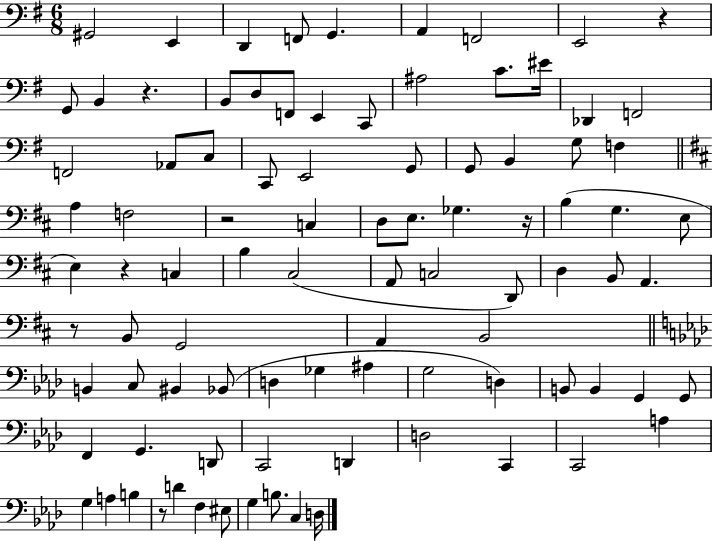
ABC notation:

X:1
T:
M:6/8
L:1/8
K:G clef=bass
^G,,4 E,,2 | D,,2 =F,, G,,3 | A,,2 =F,,4 | E,,4 z2 |
G,, B,,2 z3 | B,, D, =F,, E,,2 C,, | ^A,4 C3/2 ^E/2 | _D,,2 =F,,4 |
=F,,4 _A,, C, | C,, E,,4 G,, | G,, B,,2 G, =F,2 ||
K:Bm clef=bass
A,2 =F,4 | z4 =C,2 | D, E,3/2 _G,3 z/2 | (B,2 G,3 E, |
E,2) z2 =C,2 | B,2 (C,4 | A,, =C,4 D,,) | D,2 B,, A,,3 |
z B,, G,,4 | A,,2 B,,4 ||
K:Fm clef=bass
=B,,2 C, ^B,,2 (_B,, | =D,2 _G,2 ^A,2 | G,4 =D,2) | =B,, =B,,2 G,,2 G,, |
F,,2 G,,3 =D,, | C,,4 =D,,2 | =D,4 C,,2 | C,,4 =A,2 |
G,2 =A,2 =B,2 | z =D2 F,2 ^E, | G,2 =B,3/2 C,2 =D,/2 |]